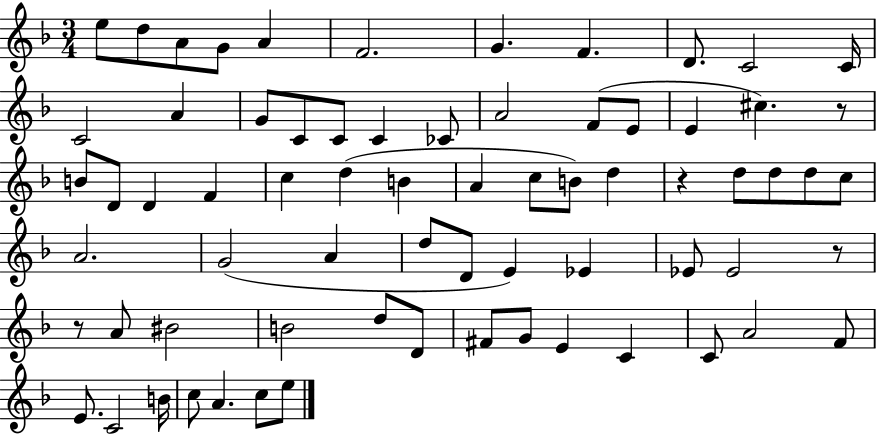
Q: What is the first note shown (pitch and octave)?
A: E5